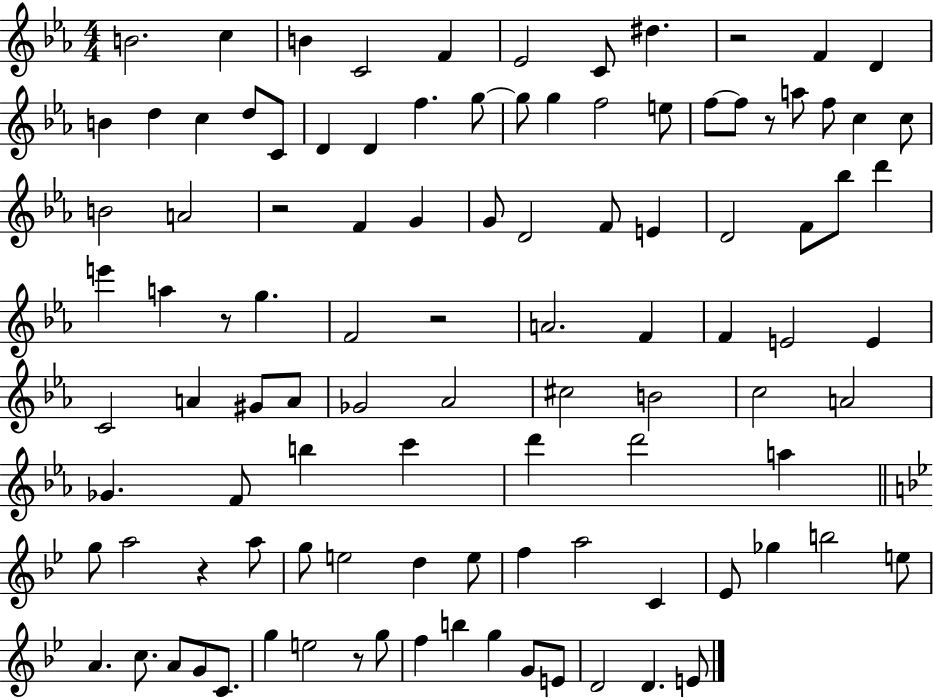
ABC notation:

X:1
T:
M:4/4
L:1/8
K:Eb
=B6 c2 | =B2 C4 F2 | E4 C ^d3 | z4 F2 D2 |
=B2 d2 c2 d C | D2 D2 f3 g- | g g2 f4 =e | f- f z =a f c2 c |
=B4 =A4 | z4 F2 G2 | G D4 F =E2 | D4 F b d'2 |
=e'2 =a2 z g3 | F4 z4 | =A6 F2 | F2 =E4 =E2 |
C4 =A2 ^G =A | _G4 A4 | ^c4 =B4 | c4 =A4 |
_G3 F =b2 c'2 | d'2 d'4 =a2 ||
K:Gm
g a4 z2 a | g =e4 d2 =e | f2 a4 C2 | E _g2 =b4 =e |
A3 c3/2 A G C3/2 | g2 =e4 z g | f2 =b2 g2 G =E | D4 D3 =E |]